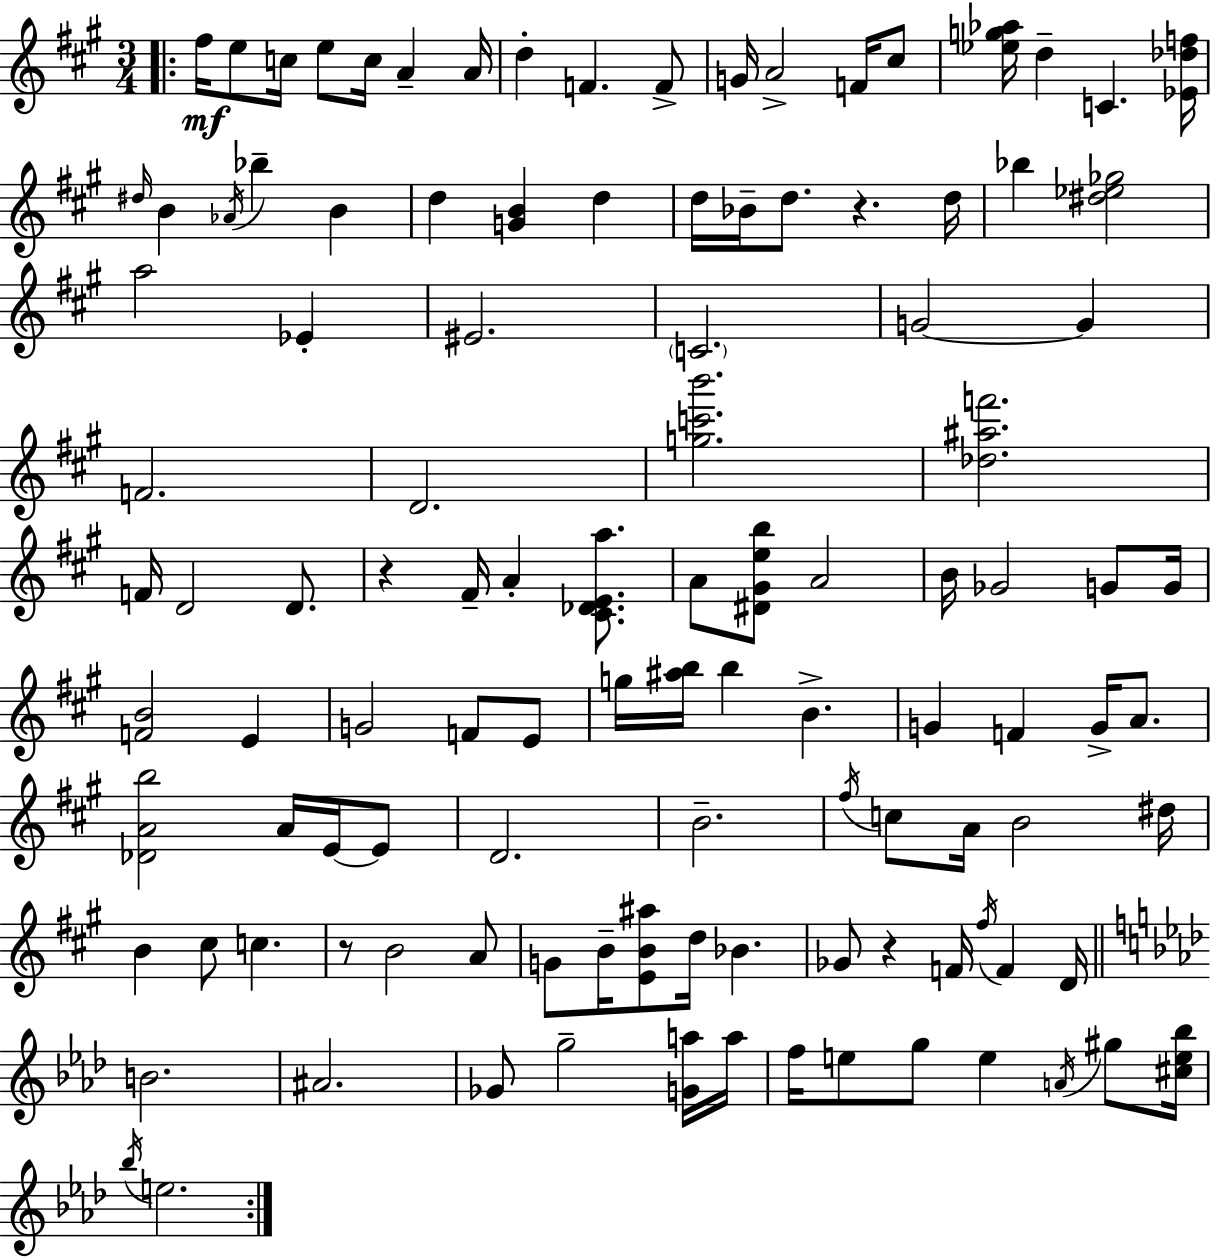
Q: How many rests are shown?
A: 4